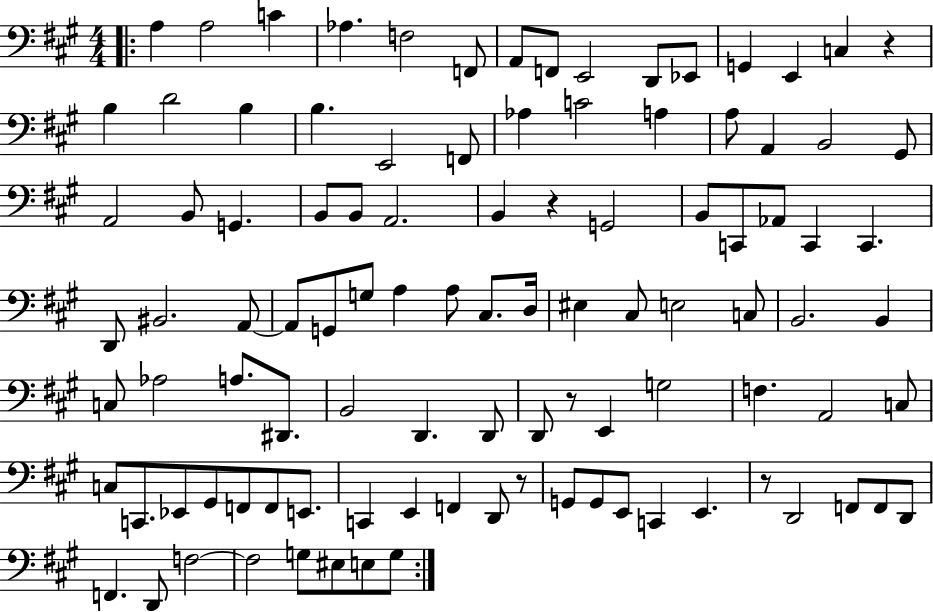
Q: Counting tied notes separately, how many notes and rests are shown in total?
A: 102